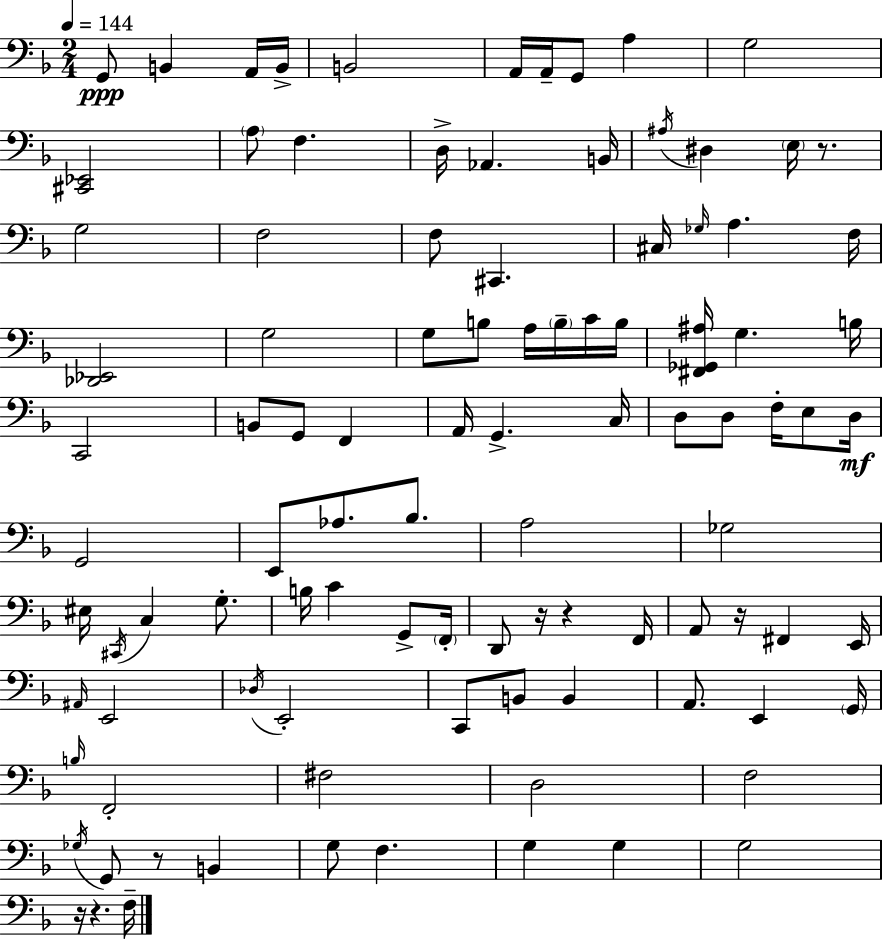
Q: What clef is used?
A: bass